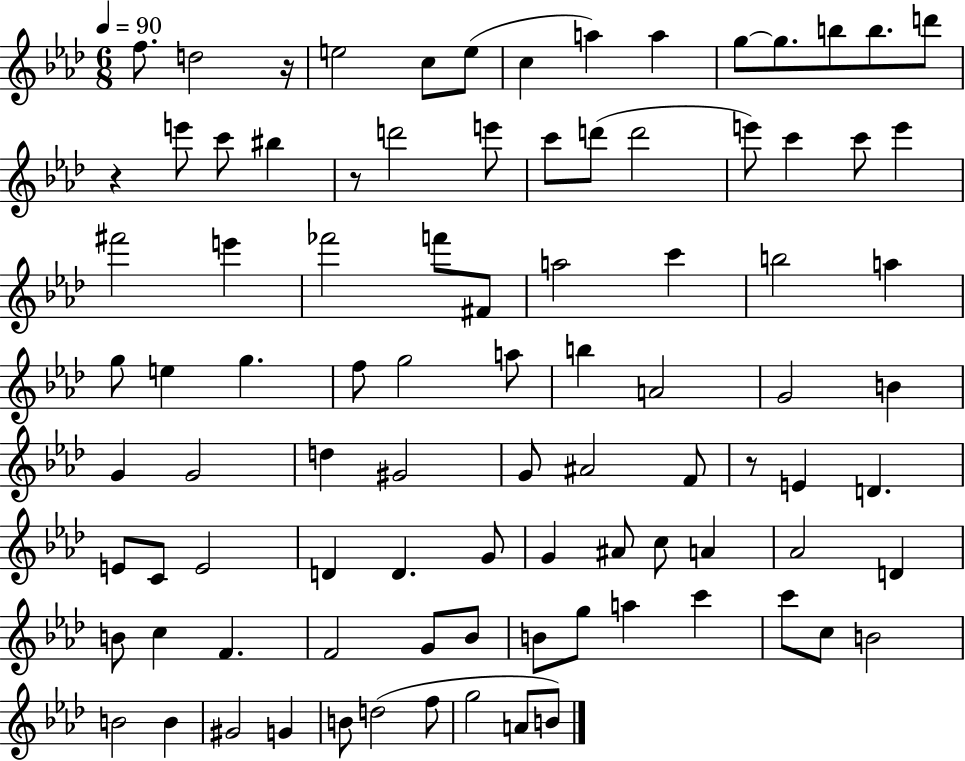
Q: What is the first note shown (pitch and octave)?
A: F5